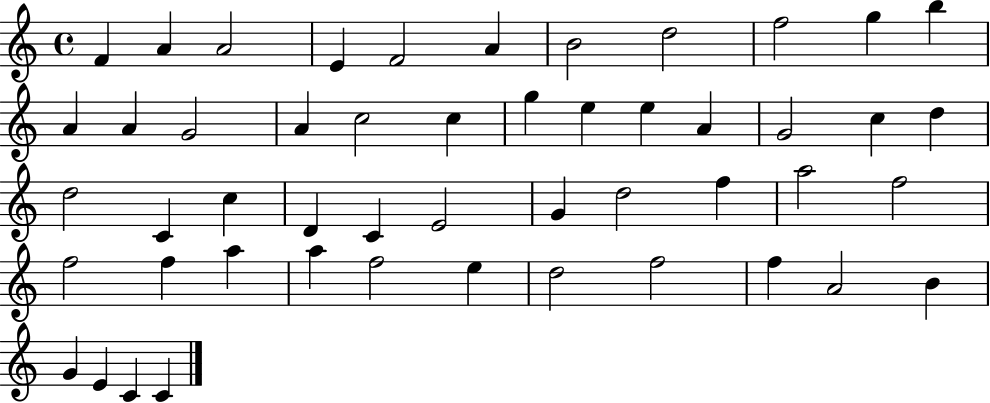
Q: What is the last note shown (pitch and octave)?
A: C4